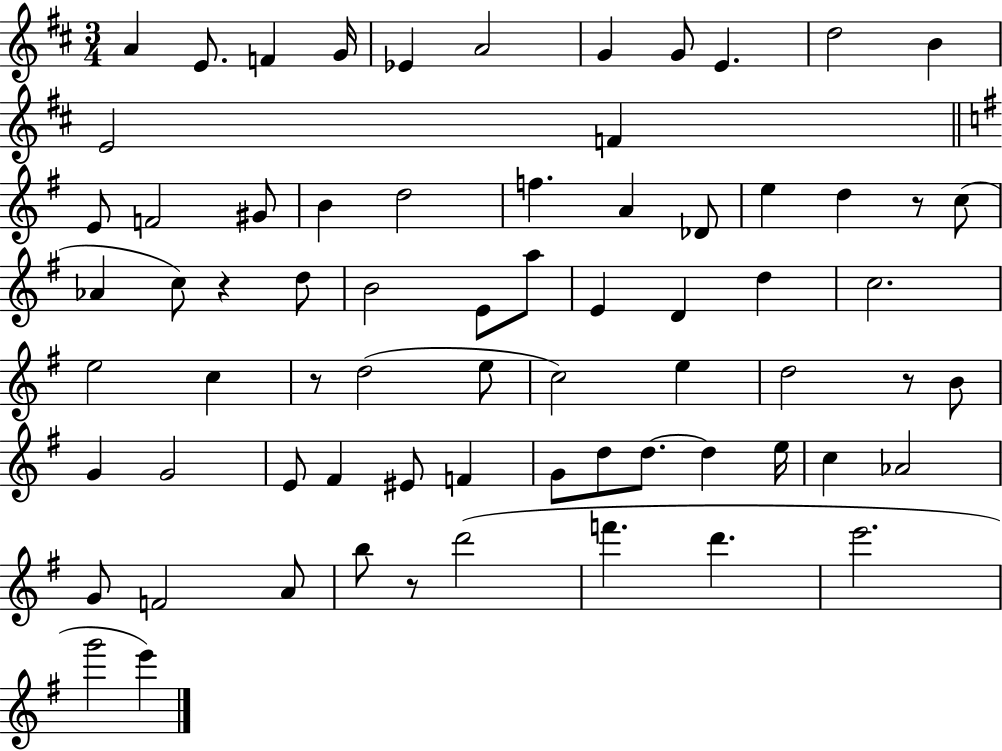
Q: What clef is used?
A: treble